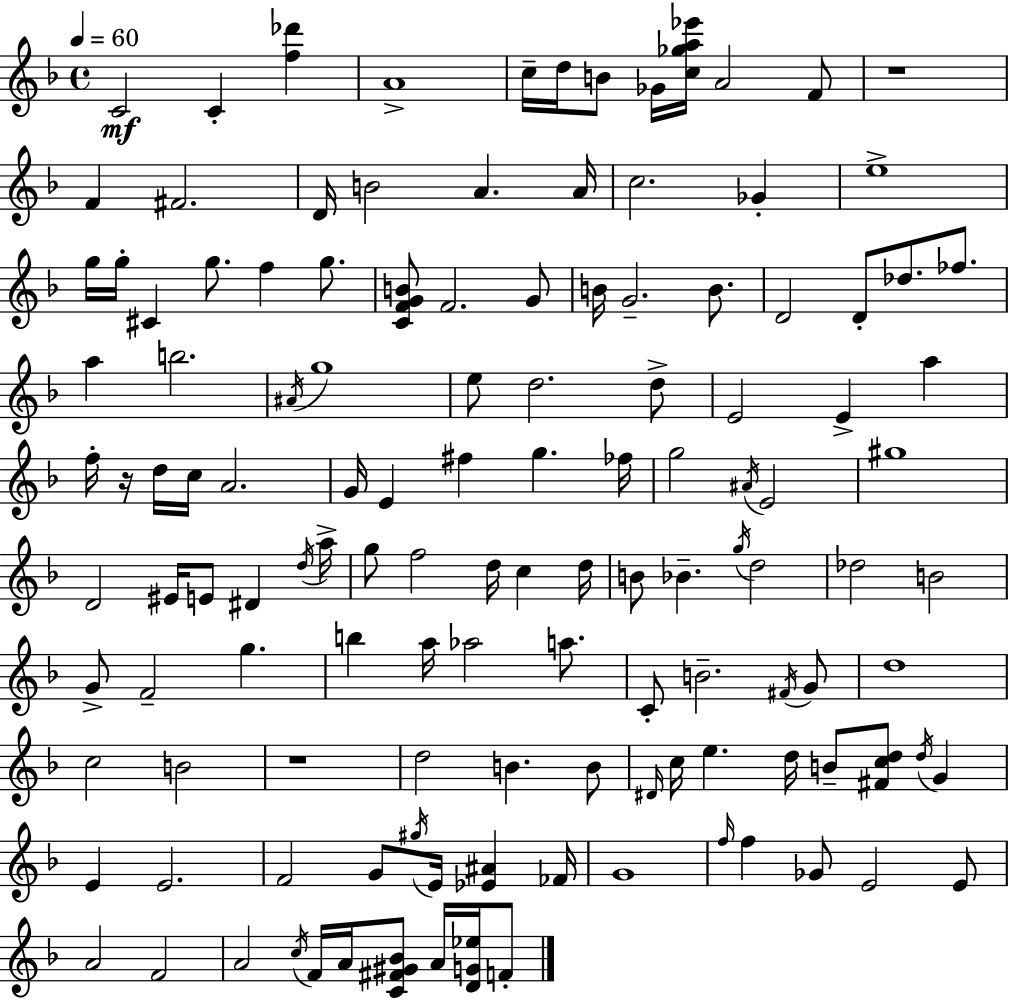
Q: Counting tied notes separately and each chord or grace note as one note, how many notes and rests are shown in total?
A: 128